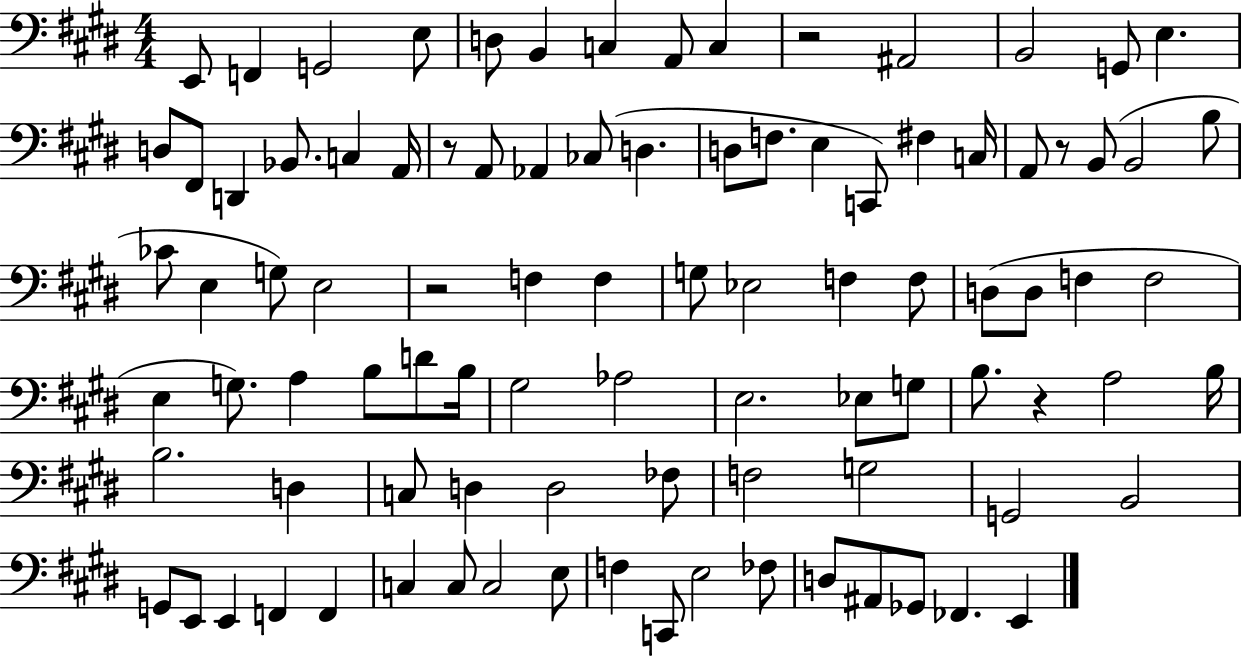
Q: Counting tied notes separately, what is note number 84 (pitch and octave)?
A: Fb3